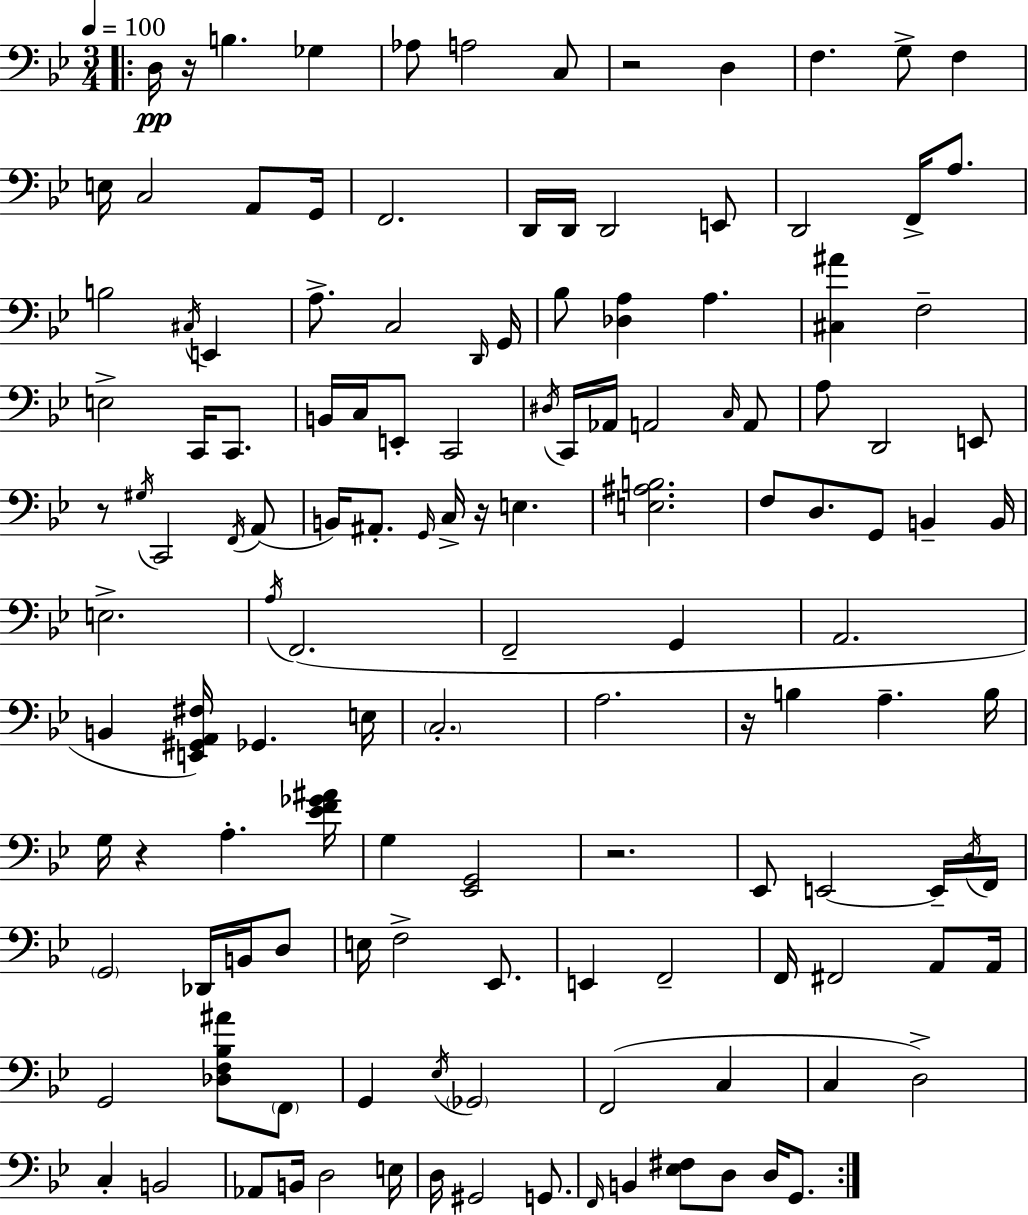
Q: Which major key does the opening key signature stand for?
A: Bb major